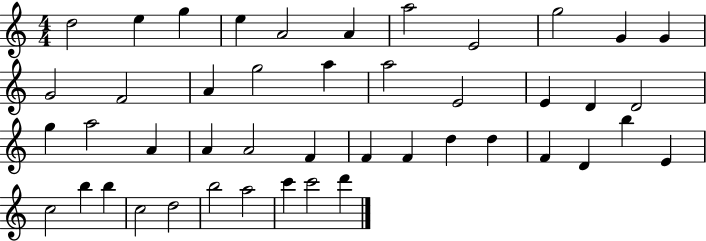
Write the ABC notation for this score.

X:1
T:
M:4/4
L:1/8
K:C
d4 e2 g2 | e2 A4 A2 | a4 E4 | g4 G2 G2 |
G4 F4 | A2 g4 a2 | a4 E4 | E2 D2 D4 |
g2 a4 A2 | A2 A4 F2 | F2 F2 d2 d2 | F2 D2 b2 E2 |
c4 b2 b2 | c4 d4 | b4 a4 | c'2 c'4 d'2 |]